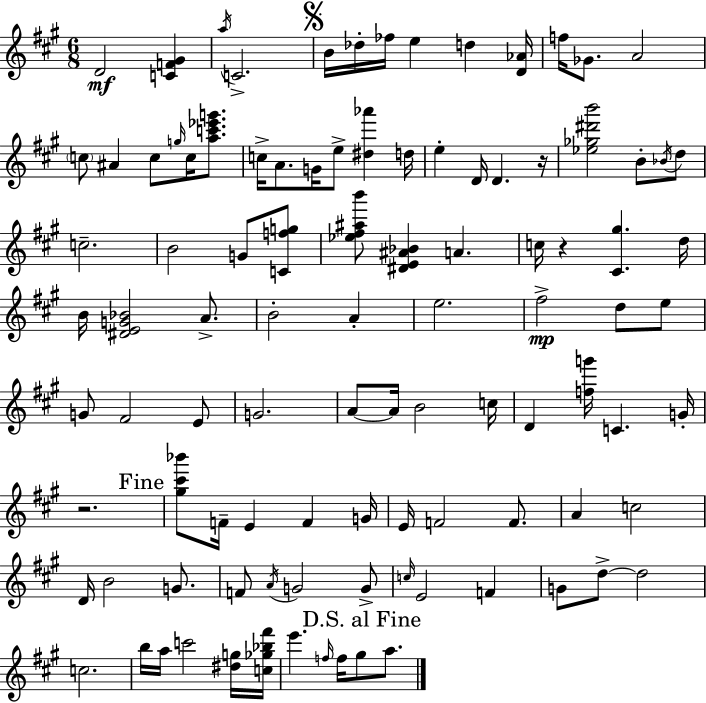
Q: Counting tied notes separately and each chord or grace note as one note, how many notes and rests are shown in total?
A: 100